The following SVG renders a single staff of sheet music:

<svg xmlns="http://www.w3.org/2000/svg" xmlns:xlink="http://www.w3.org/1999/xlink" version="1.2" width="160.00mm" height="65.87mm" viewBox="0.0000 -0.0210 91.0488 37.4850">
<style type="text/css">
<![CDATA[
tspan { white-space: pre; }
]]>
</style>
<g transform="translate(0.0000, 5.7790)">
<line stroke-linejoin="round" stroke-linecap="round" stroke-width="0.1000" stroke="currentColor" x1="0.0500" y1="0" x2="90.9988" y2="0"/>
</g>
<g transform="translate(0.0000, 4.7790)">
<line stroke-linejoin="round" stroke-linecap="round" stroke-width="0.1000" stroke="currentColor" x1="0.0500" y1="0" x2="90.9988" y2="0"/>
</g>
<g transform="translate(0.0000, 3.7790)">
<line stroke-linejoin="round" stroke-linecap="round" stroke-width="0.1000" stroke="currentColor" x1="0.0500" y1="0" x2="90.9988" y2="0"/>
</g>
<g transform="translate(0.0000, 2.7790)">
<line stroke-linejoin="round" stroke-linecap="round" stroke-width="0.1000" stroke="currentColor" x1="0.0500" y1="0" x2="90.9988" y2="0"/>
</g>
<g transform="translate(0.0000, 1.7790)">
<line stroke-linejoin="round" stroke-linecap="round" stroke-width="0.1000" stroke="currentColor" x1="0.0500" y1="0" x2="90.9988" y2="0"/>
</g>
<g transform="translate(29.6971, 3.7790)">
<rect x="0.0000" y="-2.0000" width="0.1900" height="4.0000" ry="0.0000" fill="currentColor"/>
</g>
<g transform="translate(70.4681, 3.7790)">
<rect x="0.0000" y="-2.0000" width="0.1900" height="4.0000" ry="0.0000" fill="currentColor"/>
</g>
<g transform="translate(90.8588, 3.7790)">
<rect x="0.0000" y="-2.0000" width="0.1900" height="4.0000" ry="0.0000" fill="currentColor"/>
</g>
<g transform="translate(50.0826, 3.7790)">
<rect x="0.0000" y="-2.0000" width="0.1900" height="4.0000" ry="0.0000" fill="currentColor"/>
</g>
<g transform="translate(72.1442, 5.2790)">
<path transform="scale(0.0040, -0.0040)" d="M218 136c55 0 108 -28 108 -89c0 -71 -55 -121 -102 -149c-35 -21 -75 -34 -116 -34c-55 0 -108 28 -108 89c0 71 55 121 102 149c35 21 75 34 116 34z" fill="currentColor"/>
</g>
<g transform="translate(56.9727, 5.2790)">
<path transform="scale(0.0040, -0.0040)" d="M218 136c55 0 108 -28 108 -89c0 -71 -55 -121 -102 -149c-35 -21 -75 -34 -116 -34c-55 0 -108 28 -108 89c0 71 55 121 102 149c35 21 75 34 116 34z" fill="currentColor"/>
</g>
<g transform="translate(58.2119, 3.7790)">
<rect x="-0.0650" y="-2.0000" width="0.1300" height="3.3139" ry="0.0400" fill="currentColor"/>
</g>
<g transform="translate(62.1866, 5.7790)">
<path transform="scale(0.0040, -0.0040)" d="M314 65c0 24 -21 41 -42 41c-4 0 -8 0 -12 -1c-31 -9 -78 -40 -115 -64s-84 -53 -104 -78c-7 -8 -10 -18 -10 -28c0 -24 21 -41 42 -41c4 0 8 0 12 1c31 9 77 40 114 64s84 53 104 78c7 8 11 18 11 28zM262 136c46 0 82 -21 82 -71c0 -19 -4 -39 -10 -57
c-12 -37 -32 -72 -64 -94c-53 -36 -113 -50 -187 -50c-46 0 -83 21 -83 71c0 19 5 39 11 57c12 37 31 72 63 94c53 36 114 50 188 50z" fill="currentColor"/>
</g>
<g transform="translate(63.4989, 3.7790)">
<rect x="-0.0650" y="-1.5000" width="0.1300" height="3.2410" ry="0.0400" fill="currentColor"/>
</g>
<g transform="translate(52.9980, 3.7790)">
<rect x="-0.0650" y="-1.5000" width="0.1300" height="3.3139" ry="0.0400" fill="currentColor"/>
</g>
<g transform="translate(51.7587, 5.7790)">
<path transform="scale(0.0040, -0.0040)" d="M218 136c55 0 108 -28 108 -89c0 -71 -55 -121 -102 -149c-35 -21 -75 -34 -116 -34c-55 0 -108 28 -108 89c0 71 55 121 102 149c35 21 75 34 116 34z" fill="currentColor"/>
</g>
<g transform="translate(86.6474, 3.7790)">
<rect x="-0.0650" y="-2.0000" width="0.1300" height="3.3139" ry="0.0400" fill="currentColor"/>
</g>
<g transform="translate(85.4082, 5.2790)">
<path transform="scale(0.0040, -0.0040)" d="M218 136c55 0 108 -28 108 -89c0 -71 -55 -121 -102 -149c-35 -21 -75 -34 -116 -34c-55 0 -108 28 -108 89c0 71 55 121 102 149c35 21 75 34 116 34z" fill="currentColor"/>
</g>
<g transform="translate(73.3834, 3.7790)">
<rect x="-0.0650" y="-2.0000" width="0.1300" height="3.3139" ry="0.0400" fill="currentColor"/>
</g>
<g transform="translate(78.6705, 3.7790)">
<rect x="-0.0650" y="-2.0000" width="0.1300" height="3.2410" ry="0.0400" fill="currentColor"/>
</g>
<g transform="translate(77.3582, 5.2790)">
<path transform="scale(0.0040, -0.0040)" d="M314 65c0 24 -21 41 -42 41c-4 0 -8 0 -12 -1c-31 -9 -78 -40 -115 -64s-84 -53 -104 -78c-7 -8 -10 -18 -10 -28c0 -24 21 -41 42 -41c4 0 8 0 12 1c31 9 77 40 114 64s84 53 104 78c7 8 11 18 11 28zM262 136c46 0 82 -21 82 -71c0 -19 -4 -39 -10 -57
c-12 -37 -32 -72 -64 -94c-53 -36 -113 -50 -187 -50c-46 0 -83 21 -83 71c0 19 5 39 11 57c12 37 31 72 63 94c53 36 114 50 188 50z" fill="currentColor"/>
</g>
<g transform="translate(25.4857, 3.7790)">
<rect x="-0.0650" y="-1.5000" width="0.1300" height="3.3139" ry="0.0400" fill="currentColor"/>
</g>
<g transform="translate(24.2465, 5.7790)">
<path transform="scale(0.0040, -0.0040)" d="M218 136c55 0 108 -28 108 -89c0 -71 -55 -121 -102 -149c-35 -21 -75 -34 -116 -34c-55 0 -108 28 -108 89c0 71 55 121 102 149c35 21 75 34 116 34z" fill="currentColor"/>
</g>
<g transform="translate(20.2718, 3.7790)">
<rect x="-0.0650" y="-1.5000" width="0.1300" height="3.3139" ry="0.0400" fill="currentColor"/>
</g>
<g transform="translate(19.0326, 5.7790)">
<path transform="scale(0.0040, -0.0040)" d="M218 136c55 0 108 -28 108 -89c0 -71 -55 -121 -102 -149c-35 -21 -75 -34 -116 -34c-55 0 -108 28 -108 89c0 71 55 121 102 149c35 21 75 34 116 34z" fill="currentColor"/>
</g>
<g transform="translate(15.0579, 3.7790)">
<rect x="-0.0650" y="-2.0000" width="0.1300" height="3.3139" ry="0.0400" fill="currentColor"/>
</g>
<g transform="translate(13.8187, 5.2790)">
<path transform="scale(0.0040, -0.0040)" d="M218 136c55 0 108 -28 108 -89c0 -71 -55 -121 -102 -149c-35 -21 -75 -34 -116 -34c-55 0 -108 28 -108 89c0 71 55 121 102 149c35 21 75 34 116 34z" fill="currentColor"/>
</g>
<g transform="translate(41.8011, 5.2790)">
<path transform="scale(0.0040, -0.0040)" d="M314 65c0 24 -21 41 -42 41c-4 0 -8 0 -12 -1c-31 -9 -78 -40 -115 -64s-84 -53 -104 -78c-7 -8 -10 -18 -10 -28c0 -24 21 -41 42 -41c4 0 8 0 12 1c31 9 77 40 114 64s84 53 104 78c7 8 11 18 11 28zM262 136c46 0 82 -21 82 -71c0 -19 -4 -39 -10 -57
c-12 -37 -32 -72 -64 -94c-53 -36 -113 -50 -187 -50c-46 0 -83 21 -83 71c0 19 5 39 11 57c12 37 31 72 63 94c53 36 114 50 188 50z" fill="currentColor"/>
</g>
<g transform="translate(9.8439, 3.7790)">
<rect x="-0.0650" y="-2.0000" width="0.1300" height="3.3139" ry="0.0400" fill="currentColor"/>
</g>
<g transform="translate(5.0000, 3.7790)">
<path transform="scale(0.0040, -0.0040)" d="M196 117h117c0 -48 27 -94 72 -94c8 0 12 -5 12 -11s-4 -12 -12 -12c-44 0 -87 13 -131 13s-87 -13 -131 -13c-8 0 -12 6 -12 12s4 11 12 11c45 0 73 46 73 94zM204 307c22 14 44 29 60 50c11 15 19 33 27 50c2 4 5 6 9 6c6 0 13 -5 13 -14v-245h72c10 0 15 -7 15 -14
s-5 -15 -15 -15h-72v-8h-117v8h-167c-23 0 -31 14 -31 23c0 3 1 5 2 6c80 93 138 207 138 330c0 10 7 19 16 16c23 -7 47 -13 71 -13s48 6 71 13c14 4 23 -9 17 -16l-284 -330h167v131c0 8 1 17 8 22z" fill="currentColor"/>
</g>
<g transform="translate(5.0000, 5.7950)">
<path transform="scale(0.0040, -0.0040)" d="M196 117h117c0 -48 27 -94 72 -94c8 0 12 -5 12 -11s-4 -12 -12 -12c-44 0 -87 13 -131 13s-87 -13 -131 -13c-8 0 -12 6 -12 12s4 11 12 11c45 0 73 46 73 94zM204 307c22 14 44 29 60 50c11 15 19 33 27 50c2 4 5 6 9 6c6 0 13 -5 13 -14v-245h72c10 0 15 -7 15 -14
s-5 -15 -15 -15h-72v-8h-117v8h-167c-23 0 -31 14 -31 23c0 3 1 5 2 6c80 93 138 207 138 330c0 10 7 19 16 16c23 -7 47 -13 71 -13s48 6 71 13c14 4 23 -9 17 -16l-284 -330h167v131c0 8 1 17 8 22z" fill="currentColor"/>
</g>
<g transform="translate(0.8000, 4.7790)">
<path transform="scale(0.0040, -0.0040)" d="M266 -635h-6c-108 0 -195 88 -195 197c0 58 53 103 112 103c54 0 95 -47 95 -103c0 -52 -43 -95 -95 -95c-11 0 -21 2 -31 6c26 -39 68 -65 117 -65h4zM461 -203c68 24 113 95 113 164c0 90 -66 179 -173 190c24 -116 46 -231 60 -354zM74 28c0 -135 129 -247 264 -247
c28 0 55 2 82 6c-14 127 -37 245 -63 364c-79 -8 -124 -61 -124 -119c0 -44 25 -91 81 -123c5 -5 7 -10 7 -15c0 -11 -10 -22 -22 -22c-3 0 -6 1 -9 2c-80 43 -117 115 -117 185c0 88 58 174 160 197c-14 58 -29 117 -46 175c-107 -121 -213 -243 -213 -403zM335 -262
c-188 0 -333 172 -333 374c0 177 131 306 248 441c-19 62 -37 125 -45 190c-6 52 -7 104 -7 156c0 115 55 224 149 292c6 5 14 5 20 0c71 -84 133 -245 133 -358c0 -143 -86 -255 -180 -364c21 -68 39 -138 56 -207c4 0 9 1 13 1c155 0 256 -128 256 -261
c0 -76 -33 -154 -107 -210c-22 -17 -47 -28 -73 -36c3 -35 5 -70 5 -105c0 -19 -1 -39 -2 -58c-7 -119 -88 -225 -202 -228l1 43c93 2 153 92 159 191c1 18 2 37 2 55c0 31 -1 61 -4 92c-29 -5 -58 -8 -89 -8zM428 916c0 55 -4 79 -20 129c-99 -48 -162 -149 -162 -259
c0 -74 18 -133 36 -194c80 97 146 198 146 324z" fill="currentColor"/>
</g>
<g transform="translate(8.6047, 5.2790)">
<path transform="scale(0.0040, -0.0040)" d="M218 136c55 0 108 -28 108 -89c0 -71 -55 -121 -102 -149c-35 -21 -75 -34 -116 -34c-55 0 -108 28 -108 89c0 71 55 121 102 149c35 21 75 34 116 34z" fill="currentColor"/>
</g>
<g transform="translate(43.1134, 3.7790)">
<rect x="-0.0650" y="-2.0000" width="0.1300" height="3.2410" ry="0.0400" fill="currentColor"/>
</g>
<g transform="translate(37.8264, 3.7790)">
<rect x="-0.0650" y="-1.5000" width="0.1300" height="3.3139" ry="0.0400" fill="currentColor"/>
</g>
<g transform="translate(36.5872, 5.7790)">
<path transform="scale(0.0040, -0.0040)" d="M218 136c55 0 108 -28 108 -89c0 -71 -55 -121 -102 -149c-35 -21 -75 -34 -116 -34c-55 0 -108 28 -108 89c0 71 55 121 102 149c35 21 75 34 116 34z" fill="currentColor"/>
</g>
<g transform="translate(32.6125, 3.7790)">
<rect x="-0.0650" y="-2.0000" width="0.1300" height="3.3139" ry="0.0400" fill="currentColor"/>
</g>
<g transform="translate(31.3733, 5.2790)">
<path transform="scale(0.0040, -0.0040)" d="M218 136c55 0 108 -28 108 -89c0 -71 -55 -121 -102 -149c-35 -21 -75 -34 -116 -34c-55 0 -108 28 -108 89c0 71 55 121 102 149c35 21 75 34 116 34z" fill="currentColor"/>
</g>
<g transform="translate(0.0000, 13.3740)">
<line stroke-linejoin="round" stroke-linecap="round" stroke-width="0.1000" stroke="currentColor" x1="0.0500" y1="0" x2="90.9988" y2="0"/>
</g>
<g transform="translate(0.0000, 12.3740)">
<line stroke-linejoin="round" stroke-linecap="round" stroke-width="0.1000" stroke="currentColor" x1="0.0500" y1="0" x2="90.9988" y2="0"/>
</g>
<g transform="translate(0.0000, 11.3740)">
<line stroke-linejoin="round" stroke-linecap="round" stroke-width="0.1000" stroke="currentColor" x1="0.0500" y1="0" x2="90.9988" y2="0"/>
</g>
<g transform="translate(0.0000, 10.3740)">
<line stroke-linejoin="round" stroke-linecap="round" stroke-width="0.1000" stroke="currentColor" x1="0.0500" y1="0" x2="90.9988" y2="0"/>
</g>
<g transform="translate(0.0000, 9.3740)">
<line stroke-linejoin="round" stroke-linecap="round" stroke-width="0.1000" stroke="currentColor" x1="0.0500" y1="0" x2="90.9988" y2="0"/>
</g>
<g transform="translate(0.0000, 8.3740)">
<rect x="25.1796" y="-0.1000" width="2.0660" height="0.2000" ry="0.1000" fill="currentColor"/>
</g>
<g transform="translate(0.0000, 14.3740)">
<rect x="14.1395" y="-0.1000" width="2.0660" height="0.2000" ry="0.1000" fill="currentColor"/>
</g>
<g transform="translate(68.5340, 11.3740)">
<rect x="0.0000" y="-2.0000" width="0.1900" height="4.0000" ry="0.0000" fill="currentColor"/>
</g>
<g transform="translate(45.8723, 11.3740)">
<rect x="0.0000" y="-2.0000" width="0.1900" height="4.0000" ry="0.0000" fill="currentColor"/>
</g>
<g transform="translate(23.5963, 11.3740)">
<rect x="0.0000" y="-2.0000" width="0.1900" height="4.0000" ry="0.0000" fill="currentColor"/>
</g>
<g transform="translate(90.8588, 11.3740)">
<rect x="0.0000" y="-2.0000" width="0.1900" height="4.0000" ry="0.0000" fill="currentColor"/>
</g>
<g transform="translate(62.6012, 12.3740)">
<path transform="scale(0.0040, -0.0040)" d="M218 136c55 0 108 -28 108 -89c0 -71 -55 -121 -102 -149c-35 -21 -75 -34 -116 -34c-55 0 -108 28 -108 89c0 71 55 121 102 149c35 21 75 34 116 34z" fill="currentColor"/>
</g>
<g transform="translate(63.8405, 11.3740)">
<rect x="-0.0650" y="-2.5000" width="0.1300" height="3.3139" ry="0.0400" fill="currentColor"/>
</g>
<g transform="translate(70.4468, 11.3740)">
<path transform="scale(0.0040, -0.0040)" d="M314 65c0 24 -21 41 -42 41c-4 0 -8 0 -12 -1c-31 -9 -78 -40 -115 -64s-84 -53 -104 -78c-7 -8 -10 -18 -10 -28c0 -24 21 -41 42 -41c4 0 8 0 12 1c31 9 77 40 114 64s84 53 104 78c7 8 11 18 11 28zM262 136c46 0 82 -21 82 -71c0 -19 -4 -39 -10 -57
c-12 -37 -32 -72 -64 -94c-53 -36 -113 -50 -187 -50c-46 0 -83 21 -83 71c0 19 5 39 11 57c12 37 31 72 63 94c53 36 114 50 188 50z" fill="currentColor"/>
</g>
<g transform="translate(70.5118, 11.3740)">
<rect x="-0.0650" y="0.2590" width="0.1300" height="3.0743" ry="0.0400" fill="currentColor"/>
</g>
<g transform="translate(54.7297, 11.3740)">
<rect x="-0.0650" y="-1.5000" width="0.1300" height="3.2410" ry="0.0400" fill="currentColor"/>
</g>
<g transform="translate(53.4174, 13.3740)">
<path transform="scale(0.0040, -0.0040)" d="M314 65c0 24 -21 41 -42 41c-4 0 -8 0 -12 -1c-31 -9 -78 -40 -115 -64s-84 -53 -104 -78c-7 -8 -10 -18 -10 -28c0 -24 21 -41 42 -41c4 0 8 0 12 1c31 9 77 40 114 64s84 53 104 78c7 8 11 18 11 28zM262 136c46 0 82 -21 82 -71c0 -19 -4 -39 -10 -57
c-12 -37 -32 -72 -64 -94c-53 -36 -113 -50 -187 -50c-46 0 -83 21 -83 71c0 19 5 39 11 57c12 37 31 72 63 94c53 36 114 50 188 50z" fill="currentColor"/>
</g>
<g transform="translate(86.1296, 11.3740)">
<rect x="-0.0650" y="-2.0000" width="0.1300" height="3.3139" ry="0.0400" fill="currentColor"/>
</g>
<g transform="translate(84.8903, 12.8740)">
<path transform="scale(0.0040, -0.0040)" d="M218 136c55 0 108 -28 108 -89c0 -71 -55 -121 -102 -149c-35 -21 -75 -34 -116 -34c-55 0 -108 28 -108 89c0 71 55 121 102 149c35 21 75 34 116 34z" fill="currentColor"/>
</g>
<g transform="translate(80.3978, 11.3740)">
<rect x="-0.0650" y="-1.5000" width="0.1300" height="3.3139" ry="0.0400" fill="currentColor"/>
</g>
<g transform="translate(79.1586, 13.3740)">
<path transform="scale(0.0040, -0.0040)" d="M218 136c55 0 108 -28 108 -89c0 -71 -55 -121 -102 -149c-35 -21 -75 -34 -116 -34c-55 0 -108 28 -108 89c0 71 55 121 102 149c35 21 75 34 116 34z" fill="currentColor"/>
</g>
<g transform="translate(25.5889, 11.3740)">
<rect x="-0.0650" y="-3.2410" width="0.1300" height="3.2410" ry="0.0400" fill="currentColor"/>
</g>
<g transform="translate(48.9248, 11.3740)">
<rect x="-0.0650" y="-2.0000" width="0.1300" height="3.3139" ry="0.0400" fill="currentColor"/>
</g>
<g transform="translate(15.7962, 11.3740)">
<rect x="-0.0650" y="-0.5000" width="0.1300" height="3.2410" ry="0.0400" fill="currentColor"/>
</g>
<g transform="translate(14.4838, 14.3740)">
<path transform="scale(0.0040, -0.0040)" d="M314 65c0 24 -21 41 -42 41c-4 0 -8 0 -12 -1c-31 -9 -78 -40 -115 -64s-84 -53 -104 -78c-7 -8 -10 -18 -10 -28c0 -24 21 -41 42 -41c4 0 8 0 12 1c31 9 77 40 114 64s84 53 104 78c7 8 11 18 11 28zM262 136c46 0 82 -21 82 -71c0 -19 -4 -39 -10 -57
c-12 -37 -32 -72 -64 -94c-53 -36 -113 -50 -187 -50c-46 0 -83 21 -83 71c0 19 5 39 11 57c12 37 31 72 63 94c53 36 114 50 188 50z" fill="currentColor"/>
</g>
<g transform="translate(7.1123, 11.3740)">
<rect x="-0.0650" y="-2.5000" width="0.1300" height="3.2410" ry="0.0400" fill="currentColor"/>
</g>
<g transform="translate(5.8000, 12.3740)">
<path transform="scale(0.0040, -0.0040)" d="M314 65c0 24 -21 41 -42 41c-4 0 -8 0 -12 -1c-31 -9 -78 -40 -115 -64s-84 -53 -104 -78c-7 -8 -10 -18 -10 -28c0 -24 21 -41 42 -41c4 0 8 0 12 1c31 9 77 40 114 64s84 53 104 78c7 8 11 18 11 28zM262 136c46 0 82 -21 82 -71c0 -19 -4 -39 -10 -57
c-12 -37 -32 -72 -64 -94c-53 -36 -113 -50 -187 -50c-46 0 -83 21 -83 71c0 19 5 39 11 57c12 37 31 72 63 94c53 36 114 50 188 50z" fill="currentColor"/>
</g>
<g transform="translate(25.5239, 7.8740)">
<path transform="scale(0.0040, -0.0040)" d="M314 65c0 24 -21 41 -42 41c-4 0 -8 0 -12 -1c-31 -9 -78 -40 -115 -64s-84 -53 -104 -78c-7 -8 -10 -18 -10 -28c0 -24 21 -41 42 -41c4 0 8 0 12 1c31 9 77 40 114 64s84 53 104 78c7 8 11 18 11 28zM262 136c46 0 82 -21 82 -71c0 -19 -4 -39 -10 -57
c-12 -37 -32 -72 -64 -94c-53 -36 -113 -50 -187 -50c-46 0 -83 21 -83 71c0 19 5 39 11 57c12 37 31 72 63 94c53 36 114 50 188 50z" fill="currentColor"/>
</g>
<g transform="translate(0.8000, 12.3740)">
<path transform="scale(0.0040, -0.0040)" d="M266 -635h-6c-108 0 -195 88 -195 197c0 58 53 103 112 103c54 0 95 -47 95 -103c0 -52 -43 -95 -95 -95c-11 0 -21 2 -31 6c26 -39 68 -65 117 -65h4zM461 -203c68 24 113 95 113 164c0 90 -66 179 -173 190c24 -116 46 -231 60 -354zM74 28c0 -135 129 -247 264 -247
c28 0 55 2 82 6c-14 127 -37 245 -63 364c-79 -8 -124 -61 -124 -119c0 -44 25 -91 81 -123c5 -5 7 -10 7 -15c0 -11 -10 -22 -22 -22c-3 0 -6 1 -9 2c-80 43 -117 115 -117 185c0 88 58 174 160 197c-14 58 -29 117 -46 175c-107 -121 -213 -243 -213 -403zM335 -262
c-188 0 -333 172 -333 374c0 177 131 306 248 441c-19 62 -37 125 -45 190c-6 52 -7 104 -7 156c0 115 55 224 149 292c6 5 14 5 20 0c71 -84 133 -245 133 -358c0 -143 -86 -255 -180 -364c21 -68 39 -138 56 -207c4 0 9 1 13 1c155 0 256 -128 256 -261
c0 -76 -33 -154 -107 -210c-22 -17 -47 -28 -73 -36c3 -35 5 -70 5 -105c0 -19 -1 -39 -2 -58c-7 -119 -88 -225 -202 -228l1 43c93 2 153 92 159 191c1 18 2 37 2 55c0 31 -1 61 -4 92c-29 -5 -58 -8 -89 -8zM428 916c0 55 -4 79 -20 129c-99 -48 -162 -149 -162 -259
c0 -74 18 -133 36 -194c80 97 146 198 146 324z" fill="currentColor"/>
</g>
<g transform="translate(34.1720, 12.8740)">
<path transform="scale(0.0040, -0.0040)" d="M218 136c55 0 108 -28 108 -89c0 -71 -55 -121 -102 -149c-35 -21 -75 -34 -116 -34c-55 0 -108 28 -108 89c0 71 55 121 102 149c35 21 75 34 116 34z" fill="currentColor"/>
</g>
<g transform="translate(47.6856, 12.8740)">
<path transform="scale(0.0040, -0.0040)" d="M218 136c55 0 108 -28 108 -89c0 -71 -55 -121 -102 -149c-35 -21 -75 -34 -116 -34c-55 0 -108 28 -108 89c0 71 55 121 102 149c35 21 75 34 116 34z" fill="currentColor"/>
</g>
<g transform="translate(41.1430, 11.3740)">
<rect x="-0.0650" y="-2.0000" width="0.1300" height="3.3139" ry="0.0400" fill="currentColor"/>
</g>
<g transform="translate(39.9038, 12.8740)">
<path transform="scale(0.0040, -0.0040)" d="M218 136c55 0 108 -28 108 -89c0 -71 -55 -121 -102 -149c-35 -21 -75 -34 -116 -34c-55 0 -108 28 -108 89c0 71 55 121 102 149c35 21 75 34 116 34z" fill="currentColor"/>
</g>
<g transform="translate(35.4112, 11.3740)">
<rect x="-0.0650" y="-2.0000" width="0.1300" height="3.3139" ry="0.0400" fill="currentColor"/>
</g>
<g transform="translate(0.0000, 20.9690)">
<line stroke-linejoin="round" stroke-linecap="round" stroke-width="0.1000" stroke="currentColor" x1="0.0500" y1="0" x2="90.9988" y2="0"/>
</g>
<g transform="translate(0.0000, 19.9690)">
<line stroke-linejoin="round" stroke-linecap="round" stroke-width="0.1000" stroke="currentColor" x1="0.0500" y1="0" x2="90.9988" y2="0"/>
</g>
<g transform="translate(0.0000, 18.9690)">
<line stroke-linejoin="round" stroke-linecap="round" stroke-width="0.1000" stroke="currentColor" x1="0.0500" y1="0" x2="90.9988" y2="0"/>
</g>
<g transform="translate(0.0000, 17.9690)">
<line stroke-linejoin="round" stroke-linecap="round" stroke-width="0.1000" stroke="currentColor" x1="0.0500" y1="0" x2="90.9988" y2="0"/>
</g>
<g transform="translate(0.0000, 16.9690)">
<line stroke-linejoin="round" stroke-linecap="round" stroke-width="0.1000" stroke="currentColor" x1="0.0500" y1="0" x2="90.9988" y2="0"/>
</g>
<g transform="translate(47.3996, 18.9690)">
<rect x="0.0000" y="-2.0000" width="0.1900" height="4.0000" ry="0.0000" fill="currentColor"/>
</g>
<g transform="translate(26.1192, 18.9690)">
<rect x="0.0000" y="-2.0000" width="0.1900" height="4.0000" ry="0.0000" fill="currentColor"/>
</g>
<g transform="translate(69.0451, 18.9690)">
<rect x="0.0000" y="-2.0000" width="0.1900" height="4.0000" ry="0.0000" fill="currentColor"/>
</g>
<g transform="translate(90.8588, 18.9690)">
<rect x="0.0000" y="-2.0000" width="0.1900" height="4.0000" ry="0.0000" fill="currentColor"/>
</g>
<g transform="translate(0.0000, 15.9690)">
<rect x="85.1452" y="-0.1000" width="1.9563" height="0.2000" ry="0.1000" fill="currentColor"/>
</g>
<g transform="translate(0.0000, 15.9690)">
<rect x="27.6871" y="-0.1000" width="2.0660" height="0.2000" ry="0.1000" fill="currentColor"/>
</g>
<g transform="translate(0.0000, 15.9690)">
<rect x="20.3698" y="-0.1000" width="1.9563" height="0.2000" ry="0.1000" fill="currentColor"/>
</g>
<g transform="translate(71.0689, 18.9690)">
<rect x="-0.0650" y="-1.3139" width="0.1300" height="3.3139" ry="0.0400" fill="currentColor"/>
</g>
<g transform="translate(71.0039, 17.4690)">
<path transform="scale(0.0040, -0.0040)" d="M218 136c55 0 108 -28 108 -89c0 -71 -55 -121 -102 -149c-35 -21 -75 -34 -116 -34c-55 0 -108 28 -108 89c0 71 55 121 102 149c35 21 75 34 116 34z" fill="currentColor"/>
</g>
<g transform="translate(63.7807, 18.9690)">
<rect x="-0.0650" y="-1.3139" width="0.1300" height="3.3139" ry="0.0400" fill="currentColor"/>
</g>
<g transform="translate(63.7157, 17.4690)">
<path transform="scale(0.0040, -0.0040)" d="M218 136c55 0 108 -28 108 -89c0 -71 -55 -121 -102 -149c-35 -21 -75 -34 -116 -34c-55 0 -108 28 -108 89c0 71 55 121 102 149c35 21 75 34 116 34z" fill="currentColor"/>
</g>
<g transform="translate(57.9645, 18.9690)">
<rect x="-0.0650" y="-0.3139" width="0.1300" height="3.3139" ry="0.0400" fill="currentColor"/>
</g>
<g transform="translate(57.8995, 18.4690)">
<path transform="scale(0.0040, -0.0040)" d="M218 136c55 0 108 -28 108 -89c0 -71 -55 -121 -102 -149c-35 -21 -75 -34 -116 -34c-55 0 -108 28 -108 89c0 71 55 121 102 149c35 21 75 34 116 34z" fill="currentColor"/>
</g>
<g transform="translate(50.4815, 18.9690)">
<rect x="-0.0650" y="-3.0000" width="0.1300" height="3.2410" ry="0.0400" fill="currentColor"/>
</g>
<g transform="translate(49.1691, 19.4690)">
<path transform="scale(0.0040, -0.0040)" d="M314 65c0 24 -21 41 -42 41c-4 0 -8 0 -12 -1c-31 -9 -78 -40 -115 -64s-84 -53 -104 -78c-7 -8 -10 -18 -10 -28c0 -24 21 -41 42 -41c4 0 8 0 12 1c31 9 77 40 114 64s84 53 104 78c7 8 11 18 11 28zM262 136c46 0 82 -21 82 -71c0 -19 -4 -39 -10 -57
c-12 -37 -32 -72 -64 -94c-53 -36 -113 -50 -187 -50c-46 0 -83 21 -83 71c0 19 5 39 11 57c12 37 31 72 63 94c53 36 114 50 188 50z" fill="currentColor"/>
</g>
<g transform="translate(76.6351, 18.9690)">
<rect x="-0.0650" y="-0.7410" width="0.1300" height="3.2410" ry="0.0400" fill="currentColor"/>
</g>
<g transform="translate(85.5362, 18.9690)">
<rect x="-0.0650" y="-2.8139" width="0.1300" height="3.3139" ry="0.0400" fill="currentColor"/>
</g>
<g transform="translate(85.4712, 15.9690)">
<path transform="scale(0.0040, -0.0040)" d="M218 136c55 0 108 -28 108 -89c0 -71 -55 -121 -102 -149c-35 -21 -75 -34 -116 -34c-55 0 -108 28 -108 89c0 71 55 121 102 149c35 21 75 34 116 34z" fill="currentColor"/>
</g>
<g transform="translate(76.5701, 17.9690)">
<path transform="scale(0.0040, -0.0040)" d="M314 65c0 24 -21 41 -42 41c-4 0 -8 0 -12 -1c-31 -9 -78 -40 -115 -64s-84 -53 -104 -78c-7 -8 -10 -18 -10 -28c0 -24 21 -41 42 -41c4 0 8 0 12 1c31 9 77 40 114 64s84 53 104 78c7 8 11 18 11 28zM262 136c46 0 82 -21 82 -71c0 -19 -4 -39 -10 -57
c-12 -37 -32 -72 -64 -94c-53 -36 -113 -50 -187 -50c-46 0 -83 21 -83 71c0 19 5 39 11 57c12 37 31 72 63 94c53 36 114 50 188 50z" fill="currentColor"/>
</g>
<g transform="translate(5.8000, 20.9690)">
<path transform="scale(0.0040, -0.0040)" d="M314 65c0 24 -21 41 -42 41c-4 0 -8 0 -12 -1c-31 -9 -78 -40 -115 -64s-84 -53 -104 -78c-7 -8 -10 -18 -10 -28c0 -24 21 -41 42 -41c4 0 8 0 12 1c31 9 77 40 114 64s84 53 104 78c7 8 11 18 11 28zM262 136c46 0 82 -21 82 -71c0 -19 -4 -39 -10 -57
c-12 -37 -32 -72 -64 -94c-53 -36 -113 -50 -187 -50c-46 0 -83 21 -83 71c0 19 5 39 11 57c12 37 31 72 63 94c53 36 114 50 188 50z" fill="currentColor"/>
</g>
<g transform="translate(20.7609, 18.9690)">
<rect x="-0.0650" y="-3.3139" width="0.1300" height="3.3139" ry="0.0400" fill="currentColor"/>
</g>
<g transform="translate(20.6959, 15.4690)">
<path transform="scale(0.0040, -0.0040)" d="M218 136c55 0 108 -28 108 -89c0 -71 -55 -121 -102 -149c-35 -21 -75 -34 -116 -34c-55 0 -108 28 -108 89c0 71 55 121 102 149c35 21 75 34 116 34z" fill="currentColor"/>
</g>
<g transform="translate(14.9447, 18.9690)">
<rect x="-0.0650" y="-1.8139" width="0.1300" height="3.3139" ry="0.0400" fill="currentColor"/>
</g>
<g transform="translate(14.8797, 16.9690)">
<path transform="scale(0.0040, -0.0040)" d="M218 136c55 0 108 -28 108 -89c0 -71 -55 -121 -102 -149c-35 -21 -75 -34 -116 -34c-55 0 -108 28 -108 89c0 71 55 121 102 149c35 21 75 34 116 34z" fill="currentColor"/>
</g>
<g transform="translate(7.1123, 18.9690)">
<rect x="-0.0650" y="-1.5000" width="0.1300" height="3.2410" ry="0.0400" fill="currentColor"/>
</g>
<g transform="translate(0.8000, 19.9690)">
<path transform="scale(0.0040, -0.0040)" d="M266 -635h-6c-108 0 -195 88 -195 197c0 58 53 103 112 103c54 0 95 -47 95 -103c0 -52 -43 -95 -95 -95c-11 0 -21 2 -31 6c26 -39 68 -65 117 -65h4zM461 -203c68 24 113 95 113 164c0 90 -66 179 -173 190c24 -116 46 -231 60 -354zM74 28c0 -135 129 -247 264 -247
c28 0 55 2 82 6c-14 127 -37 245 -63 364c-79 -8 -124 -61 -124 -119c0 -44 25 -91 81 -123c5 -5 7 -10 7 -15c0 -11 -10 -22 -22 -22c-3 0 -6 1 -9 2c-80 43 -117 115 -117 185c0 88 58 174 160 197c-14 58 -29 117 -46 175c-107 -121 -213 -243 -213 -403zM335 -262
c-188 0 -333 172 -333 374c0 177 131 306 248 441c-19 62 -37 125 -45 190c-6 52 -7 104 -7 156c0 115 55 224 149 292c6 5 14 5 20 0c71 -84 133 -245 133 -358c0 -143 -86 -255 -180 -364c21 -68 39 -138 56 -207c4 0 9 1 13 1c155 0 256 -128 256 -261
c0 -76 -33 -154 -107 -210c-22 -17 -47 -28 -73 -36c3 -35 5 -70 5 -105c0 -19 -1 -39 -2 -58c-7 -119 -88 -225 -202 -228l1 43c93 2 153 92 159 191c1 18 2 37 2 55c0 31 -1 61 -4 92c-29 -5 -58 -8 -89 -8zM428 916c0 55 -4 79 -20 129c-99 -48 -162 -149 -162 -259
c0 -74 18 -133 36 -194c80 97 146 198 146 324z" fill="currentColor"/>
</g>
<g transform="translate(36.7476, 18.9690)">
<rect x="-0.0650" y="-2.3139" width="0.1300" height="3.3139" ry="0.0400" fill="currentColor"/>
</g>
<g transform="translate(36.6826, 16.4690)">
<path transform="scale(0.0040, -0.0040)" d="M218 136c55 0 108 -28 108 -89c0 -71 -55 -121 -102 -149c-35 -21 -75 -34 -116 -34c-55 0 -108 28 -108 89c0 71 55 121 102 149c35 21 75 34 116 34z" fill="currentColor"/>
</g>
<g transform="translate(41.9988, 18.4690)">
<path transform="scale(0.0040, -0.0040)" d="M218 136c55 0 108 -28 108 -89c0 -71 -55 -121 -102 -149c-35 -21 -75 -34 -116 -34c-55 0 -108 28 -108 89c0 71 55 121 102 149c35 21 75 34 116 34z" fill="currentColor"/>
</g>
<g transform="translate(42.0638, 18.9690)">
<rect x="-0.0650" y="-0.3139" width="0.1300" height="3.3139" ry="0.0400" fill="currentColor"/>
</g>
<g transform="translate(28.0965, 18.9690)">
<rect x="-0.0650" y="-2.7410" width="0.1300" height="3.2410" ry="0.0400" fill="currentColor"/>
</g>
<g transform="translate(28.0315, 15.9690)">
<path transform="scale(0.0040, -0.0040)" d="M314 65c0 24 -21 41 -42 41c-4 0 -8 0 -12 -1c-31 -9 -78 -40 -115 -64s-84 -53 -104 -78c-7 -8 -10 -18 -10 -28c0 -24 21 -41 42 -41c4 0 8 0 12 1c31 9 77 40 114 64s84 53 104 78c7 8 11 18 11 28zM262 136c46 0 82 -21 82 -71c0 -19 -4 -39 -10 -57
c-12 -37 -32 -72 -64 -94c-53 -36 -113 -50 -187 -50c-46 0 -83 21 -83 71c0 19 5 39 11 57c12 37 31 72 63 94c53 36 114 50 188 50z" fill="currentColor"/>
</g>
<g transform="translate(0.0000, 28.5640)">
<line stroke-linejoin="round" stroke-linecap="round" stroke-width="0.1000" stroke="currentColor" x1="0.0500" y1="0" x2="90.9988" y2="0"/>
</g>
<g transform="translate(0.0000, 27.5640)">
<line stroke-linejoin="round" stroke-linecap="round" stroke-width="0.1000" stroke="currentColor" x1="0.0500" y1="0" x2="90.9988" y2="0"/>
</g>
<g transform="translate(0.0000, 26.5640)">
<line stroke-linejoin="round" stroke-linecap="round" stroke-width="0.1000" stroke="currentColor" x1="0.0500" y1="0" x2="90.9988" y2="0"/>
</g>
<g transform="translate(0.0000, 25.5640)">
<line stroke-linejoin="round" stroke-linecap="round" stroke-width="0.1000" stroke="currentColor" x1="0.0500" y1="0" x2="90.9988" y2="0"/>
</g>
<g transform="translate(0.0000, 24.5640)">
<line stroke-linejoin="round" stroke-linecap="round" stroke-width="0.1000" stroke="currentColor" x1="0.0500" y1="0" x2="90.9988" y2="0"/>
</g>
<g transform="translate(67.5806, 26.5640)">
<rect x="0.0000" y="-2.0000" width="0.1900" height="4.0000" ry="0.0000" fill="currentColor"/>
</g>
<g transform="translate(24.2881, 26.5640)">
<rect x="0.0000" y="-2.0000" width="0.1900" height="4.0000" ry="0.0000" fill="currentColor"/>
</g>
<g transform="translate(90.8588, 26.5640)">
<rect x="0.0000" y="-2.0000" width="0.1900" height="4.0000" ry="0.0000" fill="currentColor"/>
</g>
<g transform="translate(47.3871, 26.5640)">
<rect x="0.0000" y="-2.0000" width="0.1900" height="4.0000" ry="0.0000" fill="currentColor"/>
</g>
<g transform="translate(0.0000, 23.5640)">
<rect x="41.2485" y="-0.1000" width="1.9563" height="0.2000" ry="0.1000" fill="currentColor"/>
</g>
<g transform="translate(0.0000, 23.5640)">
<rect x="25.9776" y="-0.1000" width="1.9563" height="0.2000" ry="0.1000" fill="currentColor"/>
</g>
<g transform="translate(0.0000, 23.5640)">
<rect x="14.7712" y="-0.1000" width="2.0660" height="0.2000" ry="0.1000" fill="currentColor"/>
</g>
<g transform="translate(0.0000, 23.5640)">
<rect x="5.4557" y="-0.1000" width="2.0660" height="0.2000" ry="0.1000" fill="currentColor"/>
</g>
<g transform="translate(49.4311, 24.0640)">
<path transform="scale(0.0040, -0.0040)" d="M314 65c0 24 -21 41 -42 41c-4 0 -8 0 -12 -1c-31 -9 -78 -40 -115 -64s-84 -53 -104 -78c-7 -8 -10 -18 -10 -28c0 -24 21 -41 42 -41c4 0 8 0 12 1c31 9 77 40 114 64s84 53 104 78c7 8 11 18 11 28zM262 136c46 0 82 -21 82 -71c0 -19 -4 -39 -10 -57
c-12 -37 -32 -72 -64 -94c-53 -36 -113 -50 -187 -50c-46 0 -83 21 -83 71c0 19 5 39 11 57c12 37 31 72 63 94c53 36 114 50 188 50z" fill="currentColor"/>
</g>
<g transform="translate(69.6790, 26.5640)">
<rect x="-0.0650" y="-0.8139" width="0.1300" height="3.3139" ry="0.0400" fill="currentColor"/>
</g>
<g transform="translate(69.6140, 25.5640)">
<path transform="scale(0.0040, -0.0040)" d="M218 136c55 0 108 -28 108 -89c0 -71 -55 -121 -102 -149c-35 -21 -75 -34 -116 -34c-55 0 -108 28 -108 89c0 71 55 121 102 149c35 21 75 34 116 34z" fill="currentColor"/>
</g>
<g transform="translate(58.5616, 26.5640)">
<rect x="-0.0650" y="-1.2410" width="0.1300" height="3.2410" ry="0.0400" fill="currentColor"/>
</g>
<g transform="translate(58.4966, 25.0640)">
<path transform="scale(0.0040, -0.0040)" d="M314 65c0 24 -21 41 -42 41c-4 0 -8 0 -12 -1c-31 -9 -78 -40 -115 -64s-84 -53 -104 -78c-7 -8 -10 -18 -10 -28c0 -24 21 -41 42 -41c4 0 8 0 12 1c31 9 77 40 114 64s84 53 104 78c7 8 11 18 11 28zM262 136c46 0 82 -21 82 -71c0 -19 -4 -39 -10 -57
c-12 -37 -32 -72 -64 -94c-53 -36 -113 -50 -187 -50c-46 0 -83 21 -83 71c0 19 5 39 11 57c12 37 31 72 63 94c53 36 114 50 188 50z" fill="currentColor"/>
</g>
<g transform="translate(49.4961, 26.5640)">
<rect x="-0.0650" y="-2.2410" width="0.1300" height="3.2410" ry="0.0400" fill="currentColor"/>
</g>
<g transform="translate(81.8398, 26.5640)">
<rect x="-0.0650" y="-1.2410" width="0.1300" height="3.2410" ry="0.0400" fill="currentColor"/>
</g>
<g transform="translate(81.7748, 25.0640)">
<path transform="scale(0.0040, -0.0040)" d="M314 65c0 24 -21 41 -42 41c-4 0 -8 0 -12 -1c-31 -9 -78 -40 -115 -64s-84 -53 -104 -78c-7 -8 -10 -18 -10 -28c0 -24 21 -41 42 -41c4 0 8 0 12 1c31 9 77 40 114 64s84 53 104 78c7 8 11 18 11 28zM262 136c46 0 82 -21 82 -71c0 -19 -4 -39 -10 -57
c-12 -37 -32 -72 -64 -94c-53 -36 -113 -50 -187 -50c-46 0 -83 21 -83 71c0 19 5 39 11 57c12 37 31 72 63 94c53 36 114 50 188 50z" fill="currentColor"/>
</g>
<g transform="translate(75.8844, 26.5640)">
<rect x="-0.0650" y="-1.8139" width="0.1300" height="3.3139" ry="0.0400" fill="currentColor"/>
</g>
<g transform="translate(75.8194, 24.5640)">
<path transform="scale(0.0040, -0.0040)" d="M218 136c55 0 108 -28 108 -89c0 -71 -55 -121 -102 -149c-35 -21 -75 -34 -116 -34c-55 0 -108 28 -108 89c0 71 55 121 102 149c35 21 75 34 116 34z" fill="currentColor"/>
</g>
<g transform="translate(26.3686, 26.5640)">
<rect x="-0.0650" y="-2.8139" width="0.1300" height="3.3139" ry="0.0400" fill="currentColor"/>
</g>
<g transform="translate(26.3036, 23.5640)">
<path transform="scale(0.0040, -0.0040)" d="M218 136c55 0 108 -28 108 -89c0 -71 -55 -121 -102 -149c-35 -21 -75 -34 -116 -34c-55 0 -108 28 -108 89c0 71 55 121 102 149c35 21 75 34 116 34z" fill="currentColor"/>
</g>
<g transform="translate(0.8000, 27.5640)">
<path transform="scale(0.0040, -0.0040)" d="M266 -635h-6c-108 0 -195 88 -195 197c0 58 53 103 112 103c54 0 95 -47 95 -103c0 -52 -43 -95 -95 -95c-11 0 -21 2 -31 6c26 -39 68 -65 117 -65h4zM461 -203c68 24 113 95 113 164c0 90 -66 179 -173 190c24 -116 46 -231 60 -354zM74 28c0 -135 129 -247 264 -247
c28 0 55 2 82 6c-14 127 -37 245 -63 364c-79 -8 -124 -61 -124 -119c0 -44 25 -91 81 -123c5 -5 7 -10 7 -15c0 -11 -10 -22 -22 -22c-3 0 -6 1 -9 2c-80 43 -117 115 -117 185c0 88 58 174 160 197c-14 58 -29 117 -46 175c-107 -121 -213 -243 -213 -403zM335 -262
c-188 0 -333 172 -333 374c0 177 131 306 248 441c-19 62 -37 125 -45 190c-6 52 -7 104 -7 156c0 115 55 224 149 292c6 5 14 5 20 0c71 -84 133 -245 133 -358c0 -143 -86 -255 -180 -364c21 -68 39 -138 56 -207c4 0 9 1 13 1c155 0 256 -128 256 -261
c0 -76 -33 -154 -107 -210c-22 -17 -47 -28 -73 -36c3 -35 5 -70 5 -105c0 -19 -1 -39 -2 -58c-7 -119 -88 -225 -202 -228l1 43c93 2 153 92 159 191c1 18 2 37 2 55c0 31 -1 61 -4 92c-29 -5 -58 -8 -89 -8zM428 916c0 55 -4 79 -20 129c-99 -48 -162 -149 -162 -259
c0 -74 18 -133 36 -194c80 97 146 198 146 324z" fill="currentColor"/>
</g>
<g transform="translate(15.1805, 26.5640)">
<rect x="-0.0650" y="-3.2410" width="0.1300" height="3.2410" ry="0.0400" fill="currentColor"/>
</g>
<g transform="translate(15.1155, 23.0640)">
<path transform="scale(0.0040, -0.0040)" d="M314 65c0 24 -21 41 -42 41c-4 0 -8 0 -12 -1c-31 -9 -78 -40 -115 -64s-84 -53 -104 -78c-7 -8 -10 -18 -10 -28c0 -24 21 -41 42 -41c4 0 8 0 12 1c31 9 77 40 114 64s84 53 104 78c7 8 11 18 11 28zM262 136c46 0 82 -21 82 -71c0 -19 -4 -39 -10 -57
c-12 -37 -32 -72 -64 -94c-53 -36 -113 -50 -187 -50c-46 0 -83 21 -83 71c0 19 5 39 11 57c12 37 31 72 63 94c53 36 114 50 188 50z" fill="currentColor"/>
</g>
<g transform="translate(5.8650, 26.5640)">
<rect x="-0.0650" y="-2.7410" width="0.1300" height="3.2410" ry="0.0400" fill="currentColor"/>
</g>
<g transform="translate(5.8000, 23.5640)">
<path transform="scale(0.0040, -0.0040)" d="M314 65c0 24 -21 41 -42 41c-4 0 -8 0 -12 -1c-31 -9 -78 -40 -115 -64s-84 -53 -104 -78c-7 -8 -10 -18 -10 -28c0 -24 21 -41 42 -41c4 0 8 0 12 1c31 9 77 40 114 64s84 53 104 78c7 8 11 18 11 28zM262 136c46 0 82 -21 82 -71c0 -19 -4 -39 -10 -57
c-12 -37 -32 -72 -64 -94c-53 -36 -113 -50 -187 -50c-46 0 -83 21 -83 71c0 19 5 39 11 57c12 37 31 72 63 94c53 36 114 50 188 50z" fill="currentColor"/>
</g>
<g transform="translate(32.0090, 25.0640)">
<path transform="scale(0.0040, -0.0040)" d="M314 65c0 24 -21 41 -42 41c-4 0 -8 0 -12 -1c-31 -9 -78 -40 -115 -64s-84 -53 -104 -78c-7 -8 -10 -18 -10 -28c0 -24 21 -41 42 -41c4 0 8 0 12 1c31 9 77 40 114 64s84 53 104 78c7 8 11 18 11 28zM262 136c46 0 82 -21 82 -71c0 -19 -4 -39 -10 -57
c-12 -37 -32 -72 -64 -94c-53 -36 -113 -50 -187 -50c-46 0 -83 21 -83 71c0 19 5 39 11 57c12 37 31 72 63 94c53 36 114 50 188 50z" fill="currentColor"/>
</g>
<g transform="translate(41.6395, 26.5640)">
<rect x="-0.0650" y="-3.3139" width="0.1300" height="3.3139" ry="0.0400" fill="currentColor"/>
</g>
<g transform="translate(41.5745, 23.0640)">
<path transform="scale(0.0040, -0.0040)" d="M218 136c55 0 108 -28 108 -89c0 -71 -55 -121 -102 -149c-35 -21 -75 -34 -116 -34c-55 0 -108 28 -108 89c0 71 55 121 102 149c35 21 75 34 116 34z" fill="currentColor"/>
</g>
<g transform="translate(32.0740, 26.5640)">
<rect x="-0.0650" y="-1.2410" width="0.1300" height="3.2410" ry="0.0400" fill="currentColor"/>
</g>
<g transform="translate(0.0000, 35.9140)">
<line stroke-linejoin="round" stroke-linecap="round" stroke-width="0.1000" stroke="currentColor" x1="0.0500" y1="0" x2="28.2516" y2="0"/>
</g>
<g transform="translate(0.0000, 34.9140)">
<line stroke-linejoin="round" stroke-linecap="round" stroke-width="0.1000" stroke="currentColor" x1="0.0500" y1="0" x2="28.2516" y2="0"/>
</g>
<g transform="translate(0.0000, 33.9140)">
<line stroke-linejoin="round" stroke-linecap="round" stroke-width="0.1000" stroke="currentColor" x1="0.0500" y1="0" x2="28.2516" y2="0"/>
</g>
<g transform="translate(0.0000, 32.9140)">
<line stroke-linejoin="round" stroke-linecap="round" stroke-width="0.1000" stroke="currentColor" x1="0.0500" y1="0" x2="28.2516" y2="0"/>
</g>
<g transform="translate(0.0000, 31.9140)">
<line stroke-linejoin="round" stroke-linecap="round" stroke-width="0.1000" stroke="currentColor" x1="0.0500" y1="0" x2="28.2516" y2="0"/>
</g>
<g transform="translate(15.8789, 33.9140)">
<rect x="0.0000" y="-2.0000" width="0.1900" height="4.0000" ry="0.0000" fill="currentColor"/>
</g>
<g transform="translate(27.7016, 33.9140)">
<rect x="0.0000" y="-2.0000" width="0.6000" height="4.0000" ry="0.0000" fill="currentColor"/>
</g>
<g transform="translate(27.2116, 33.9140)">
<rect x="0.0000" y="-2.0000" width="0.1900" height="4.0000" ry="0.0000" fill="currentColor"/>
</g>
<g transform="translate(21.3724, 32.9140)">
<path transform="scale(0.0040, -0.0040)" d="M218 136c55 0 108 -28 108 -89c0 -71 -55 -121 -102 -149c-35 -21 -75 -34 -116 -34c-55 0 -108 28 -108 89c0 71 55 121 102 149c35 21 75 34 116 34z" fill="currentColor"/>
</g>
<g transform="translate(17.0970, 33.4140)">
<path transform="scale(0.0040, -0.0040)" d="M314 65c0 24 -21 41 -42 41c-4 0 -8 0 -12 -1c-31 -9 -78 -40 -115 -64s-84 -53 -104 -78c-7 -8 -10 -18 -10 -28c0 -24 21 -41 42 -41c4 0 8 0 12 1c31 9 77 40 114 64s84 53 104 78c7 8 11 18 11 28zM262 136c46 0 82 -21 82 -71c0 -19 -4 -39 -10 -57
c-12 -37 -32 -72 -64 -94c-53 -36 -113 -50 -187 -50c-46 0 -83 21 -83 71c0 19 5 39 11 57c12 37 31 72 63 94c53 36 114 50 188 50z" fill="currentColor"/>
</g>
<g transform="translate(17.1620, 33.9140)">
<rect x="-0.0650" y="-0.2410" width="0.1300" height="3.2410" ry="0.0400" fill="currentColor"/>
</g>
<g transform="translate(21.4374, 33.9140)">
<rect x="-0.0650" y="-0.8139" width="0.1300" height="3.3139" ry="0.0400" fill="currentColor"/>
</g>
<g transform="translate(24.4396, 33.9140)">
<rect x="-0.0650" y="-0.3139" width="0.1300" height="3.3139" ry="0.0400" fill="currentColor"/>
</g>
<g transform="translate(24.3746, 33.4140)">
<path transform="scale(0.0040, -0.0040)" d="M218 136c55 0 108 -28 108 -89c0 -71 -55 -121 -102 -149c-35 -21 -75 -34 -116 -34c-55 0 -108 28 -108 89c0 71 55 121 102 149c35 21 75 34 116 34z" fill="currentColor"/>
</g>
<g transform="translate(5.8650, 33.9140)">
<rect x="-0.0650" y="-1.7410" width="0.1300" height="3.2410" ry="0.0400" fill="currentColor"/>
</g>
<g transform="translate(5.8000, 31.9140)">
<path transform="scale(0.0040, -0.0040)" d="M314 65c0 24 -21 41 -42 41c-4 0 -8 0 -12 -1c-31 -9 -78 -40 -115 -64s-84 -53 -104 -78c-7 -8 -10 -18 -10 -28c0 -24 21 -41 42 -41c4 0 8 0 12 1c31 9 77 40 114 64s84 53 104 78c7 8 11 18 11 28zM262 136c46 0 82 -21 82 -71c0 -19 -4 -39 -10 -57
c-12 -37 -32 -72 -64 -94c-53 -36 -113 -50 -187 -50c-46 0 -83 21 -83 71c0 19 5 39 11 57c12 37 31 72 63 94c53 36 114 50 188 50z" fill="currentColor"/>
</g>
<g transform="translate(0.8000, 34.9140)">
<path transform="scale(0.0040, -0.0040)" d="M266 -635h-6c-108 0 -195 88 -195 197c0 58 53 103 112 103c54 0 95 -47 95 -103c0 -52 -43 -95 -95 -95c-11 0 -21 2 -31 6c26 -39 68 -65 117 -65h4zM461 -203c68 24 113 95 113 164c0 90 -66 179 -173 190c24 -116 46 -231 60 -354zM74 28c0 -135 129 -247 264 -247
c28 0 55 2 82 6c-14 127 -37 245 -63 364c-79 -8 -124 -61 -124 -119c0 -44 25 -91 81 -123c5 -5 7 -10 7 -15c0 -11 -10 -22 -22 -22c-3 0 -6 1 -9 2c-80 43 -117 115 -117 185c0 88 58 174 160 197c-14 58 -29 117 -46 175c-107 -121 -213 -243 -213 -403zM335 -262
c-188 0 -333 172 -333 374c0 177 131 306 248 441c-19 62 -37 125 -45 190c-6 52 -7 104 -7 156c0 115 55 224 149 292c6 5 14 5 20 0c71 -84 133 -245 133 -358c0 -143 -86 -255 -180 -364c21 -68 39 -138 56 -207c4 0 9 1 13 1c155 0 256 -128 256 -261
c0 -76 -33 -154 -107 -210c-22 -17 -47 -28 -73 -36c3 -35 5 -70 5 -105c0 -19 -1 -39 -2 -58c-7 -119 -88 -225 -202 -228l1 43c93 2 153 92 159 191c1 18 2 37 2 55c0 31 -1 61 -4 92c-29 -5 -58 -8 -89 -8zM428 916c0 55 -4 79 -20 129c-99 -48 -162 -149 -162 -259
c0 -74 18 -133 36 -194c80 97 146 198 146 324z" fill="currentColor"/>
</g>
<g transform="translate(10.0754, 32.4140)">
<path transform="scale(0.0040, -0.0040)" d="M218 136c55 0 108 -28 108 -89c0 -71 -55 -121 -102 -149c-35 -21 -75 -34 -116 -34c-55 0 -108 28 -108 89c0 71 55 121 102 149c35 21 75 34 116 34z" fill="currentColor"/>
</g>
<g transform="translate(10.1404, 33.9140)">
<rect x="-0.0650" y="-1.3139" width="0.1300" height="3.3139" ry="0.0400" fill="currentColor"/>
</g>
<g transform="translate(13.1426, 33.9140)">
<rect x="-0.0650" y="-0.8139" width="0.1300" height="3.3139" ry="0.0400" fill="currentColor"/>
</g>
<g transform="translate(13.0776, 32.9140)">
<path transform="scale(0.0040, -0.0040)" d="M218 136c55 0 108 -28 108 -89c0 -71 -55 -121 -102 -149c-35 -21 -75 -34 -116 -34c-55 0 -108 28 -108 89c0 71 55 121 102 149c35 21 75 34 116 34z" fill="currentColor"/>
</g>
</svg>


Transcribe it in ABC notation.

X:1
T:
M:4/4
L:1/8
K:C
F2 F2 E2 E2 | F2 E2 F4 | E2 F2 E4 | F2 F4 F2 |
G4 C4 | b4 F2 F2 | F2 E4 G2 | B4 E2 F2 |
E4 f2 b2 | a4 g2 c2 | A4 c2 e2 | e2 d4 a2 |
a4 b4 | a2 e4 b2 | g4 e4 | d2 f2 e4 |
f4 e2 d2 | c4 d2 c2 |]